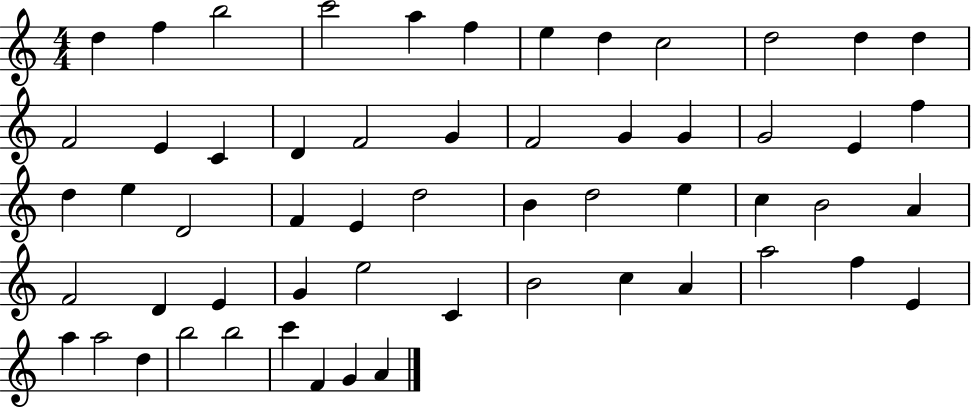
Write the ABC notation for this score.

X:1
T:
M:4/4
L:1/8
K:C
d2 f2 b4 | c'4 a2 f2 | e2 d2 c4 | d4 d2 d2 |
F4 E2 C2 | D2 F4 G2 | F4 G2 G2 | G4 E2 f2 |
d2 e2 D4 | F2 E2 d4 | B2 d4 e2 | c2 B4 A2 |
F4 D2 E2 | G2 e4 C2 | B4 c2 A2 | a4 f2 E2 |
a2 a4 d2 | b4 b4 | c'2 F2 G2 A2 |]